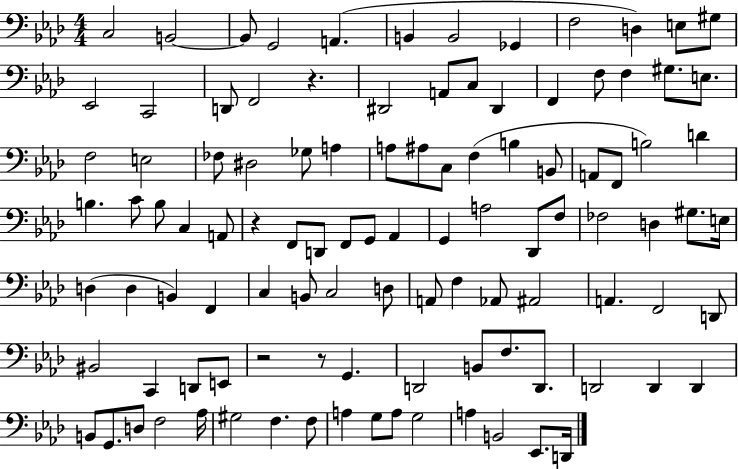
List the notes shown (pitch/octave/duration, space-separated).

C3/h B2/h B2/e G2/h A2/q. B2/q B2/h Gb2/q F3/h D3/q E3/e G#3/e Eb2/h C2/h D2/e F2/h R/q. D#2/h A2/e C3/e D#2/q F2/q F3/e F3/q G#3/e. E3/e. F3/h E3/h Fb3/e D#3/h Gb3/e A3/q A3/e A#3/e C3/e F3/q B3/q B2/e A2/e F2/e B3/h D4/q B3/q. C4/e B3/e C3/q A2/e R/q F2/e D2/e F2/e G2/e Ab2/q G2/q A3/h Db2/e F3/e Fb3/h D3/q G#3/e. E3/s D3/q D3/q B2/q F2/q C3/q B2/e C3/h D3/e A2/e F3/q Ab2/e A#2/h A2/q. F2/h D2/e B#2/h C2/q D2/e E2/e R/h R/e G2/q. D2/h B2/e F3/e. D2/e. D2/h D2/q D2/q B2/e G2/e. D3/e F3/h Ab3/s G#3/h F3/q. F3/e A3/q G3/e A3/e G3/h A3/q B2/h Eb2/e. D2/s